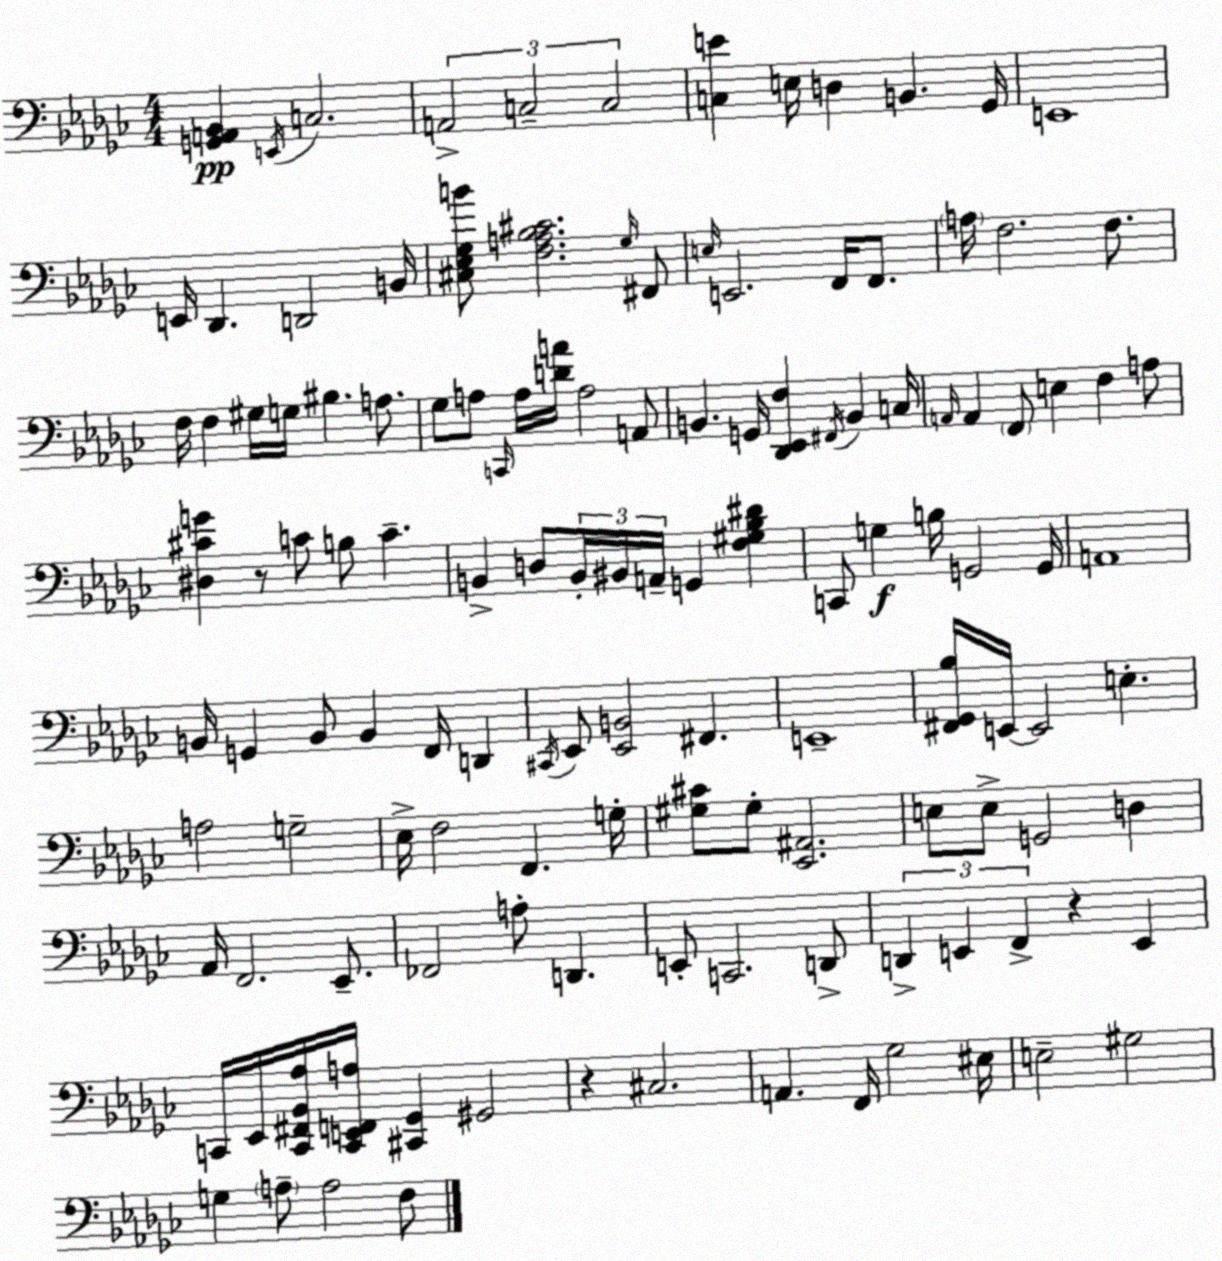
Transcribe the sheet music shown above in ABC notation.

X:1
T:
M:4/4
L:1/8
K:Ebm clef=bass
!pp![=G,,=A,,B,,]2 {/=E,,/2} =C,6 | (3!accent!=A,,4 !tenuto!=C,4 =C,4 | [=C,=E]2 =E,/2 =D,2 =B,,3 G,,/2 | =E,,8 |
=E,,/2 D,,3 =D,,4 =B,,/2 | [^C,E,G,=B] [F,=A,_B,^C]6 {G,/2} ^F,, | {=E,/2} =E,,6 F,,/2 F,,3/2 | =A,/2 F,6 F,3/2 |
F,/2 F,2 ^G,/2 =G,/2 ^B,3 =A,3/2 | G, =A, {=C,,/2} =A,/2 [=D=A]/2 =A,4 =A,, | =B,,3 =G,,/2 [D,,E,,F,]2 {/^F,,/2} =B,,2 =C,/2 | {=A,,/2} =A,,2 F,, =E,2 F,2 =A, |
[^D,^C=G]2 z =C =B, !tenuto!=C3 | !accent!=B,,2 =D, (3.=B,,/2 ^B,,/2 !tenuto!=A,,/2 =G,,2 [F,^G,_B,^D]2 | =C,, !f!=G,2 =B,/2 =G,,4 =G,,/2 | =A,,8 |
=B,,/2 =G,,2 =B,, =B,,2 F,,/2 =D,,2 | {/^C,,/2} E,, [E,,=B,,]4 ^F,,3 | !tenuto!=E,,8 | [^F,,G,,B,]/2 =E,,/2- =E,,4 .=E,3 |
=A,4 !tenuto!=G,4 | !accent!E,/2 F,4 F,,3 .=G,/2 | [^G,^C] .^G, [E,,^A,,]6 | =E, !accent!=E, =G,,4 =D,2 |
A,,/2 F,,6 !tenuto!E,,3/2 | _F,,4 .=A, =D,,3 | .=E,, =C,,6 !accent!=D,, | (3!accent!=D,,2 =E,,2 !accent!F,,2 z2 =E,,2 |
=C,,/2 E,,/2 [=C,,^F,,B,,A,]/2 [=C,,=E,,=F,,=A,]/2 [^C,,G,,]2 ^G,,4 | z2 ^C,6 | =A,,3 F,,/2 G,4 ^E,/2 | !tenuto!=E,4 ^G,4 |
=G,2 !tenuto!=A, =A,4 F, |]